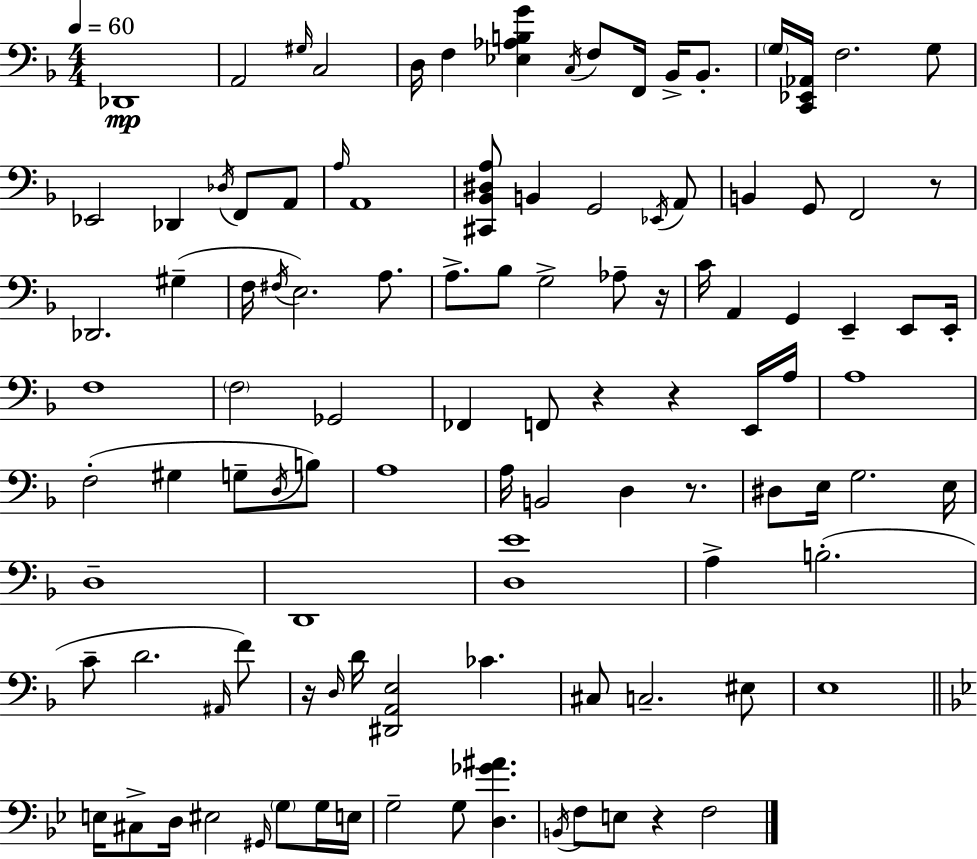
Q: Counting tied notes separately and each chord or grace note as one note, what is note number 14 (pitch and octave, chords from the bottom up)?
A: [C2,Eb2,Ab2]